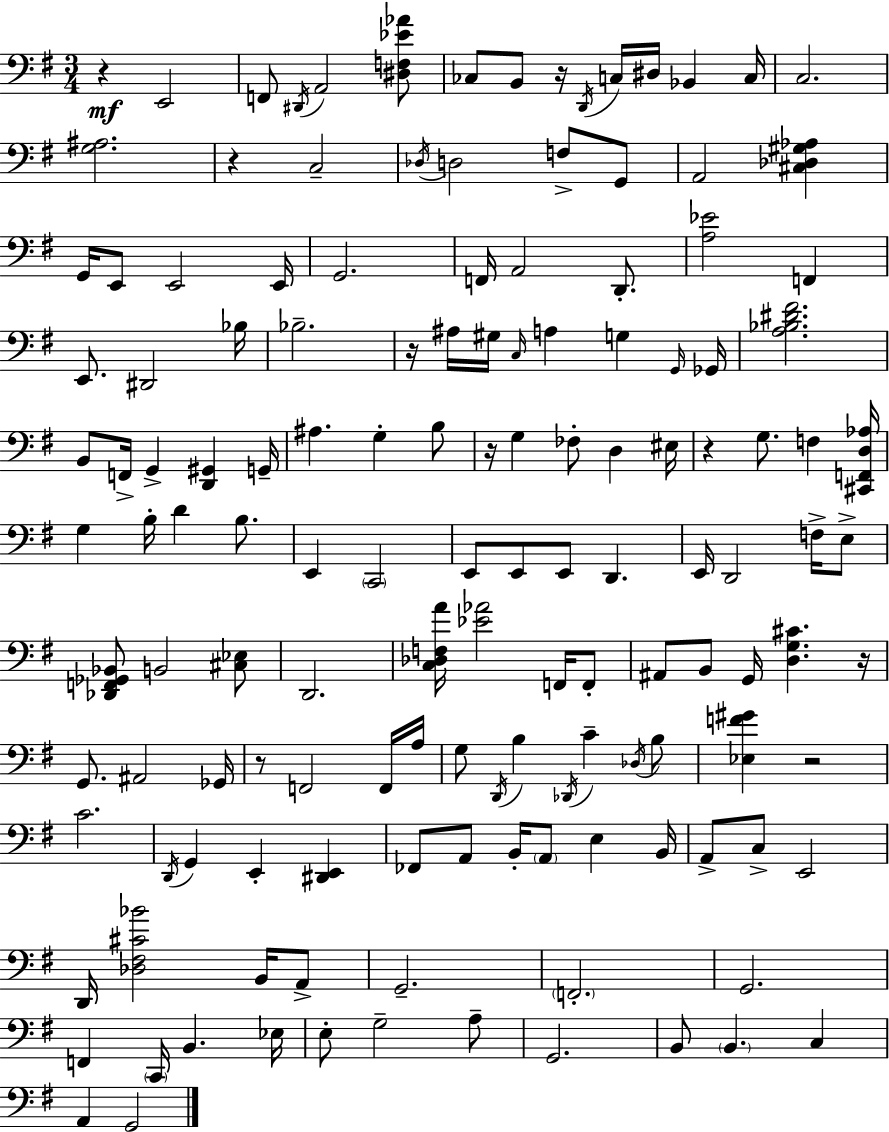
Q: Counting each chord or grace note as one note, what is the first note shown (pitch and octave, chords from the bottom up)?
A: E2